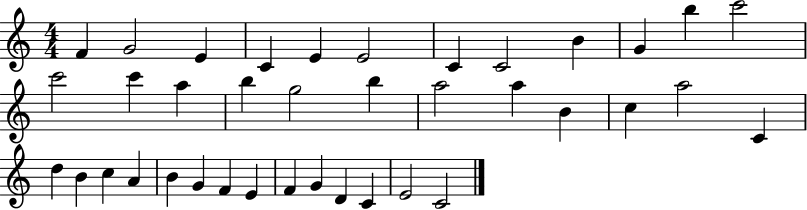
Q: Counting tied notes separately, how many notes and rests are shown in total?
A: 38